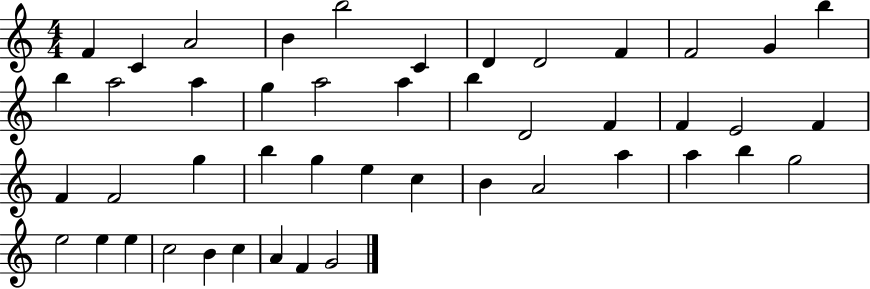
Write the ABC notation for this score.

X:1
T:
M:4/4
L:1/8
K:C
F2 C2 A4 | B2 b4 C2 | D2 D4 F2 | F4 G2 b2 |
b2 a4 a2 | g2 a4 a2 | b2 D4 F2 | F2 E4 F2 |
F2 F4 g2 | b2 g2 e2 c2 | B2 A4 a2 | a2 b2 g4 |
e4 e2 e2 | c4 B2 c2 | A2 F2 G4 |]